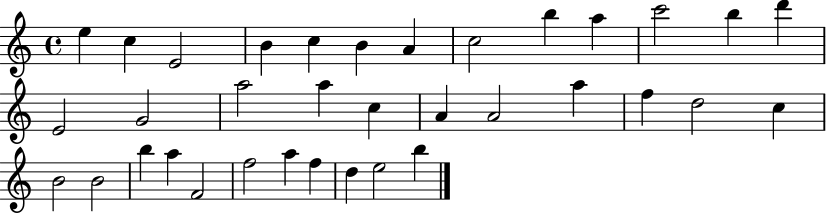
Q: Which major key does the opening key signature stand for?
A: C major